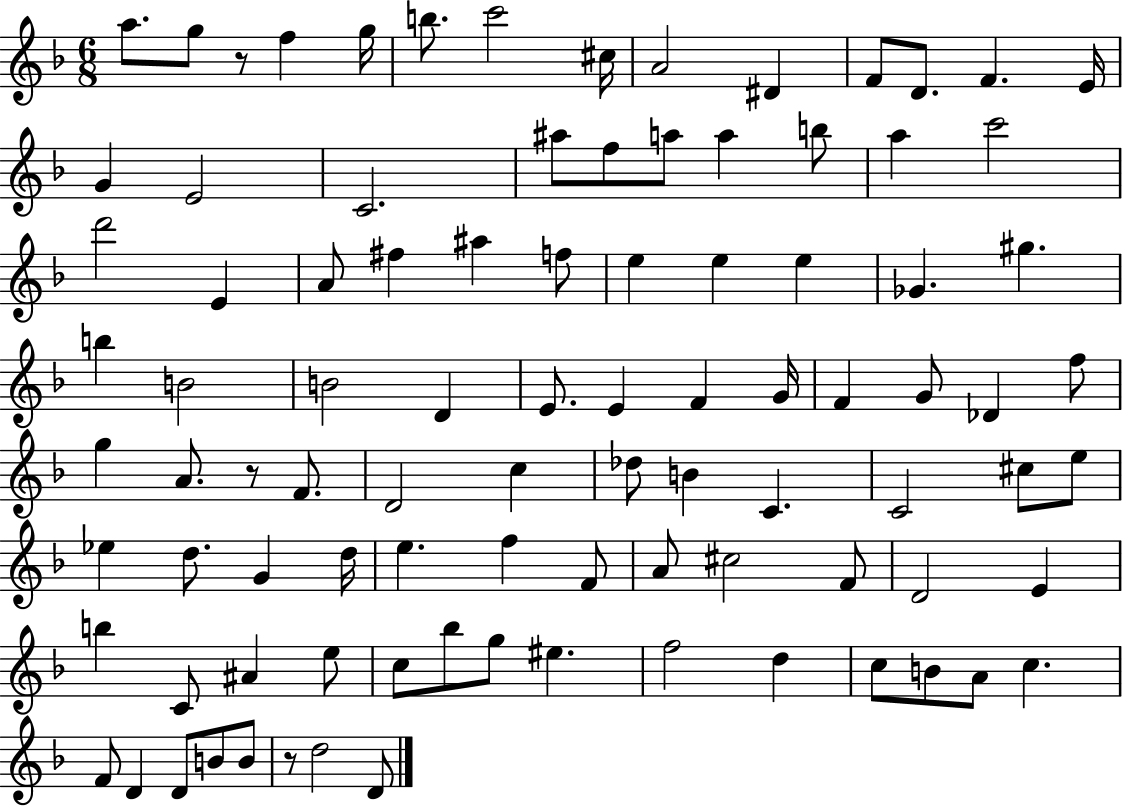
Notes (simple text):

A5/e. G5/e R/e F5/q G5/s B5/e. C6/h C#5/s A4/h D#4/q F4/e D4/e. F4/q. E4/s G4/q E4/h C4/h. A#5/e F5/e A5/e A5/q B5/e A5/q C6/h D6/h E4/q A4/e F#5/q A#5/q F5/e E5/q E5/q E5/q Gb4/q. G#5/q. B5/q B4/h B4/h D4/q E4/e. E4/q F4/q G4/s F4/q G4/e Db4/q F5/e G5/q A4/e. R/e F4/e. D4/h C5/q Db5/e B4/q C4/q. C4/h C#5/e E5/e Eb5/q D5/e. G4/q D5/s E5/q. F5/q F4/e A4/e C#5/h F4/e D4/h E4/q B5/q C4/e A#4/q E5/e C5/e Bb5/e G5/e E#5/q. F5/h D5/q C5/e B4/e A4/e C5/q. F4/e D4/q D4/e B4/e B4/e R/e D5/h D4/e